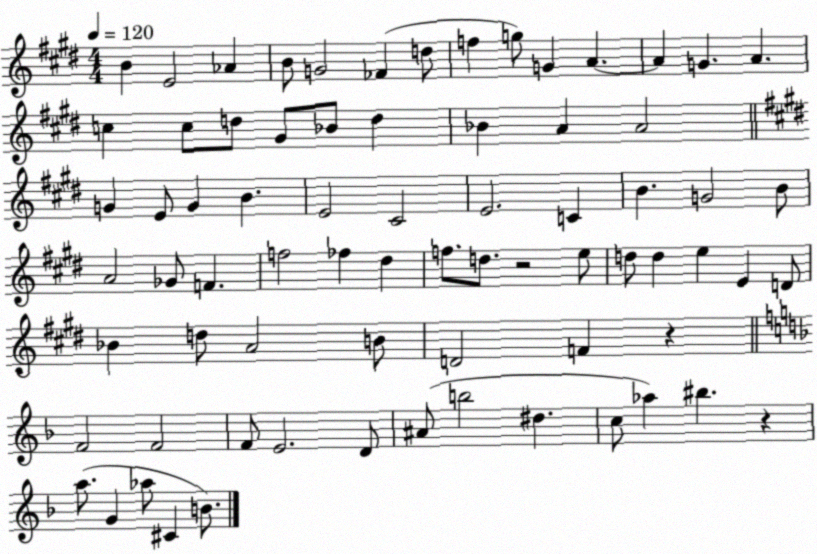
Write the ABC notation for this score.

X:1
T:
M:4/4
L:1/8
Q:1/4=120
K:E
B2 E4 _A2 | B =G4 (_F2 =d | =f2 =g) =G2 A3- | A2 =G3 A3 |
=c2 =c =d G _B =d2 | _B2 A2 A4 ||
K:E
=G2 E =G2 B3 | E4 C4 | E6 =C2 | B3 =G4 B |
A4 _G =F3 | =f4 _f2 d2 | =f3/2 =d3/2 z4 e | =d =d2 e2 E2 =D |
_B2 =d A4 =B | =D4 =F2 z2 ||
K:Dm
F4 F4 | F E6 D | (^A =b4 ^d3 | c _a2) ^b3 z2 |
(a3/2 G2 _a ^C2 =B3/2) |]